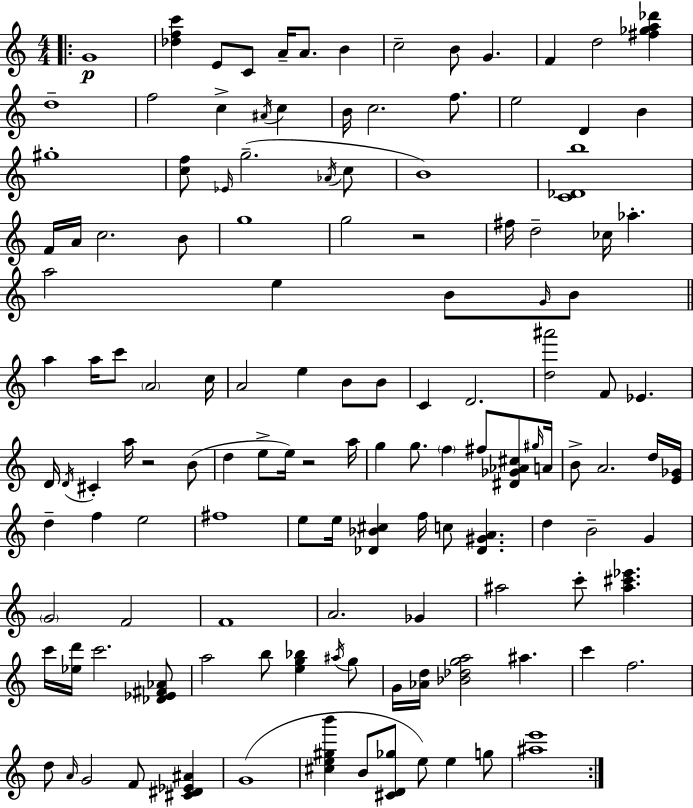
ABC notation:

X:1
T:
M:4/4
L:1/8
K:Am
|: !p!G8 | [_dfc']2 E C !tenuto!A/2 A3/2 B2 | !tenuto!c4 B G3 | F2 d4 [^f_ga_d']2 |
!tenuto!d8 | f4 !accent!c2 {/^A/2} c2 | B/2 c6 f3/2 | e4 D2 B2 |
.^g8 | [cf] {_E/2} (!tenuto!g6 {/_A/2} c | B8) | [C_Db]8 |
F/2 A/2 c6 B | g8 | g4 z4 | ^f/2 !tenuto!d4 _c/2 ._a3 |
a4 e2 B {G/2} B ||
K:C
a2 a/2 c' A4 c/2 | A4 e2 B B | C2 D6 | [d^a']4 F _E3 |
D/2 {/D/2} .^C2 a/2 z4 (B | d2 !accent!e e/2) z4 a/2 | g2 g3/2 f2 ^f [^D_G_A^c] {^g/2} =A/2 | !accent!B A6 d/2 [E_G]/2 |
!tenuto!d2 f2 e4 | ^f8 | e e/2 [_D_B^c]2 f/2 =c [_D^GA]3 | d2 !tenuto!B4 G2 |
G4 F4 | F8 | A6 _G2 | ^a4 .c' [^a^c'_e']3 |
c'/2 [_ed']/2 c'6 [_D_E^F_A] | a4 b [eg_b]2 {/^a/2} g | G/2 [_Ad]/2 [_B_dg=a]4 ^a3 | c'2 f6 |
d {A/2} G4 F [^C^D_E^A]2 | (G8 | [^ce^gb']2 B [^CD_g] e) e2 =g | [^ae']8 :|